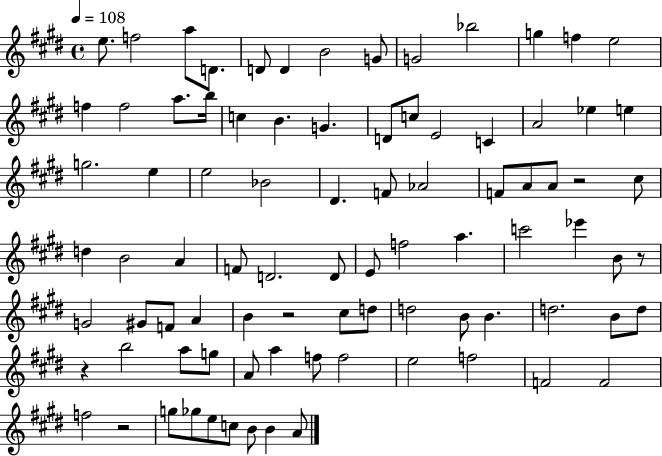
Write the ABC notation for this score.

X:1
T:
M:C
L:1/8
Q:1/4=108
K:E
e3/2 =f4 a =D3/2 | =D =D2 B4 =G | =G4 _b4 | =g2 =f2 e4 |
=f2 =f4 a3/2 b/2 | =c2 B3 =G3 | =D =c E4 =C2 | A4 _e2 =e2 |
=g6 e2 | e4 _B4 | D3 =F _A4 | =F A A z4 c |
=d2 B4 A2 | =F =D6 =D | E =f4 a3 | =c'4 _e'2 B z |
=G4 ^G =F A2 | B2 z4 c =d | =d4 B B3 | =d6 B =d |
z2 b4 a =g | A a2 =f =f4 | e4 =f4 | =F4 =F4 |
=f4 z4 | =g _g e =c B B2 A |]